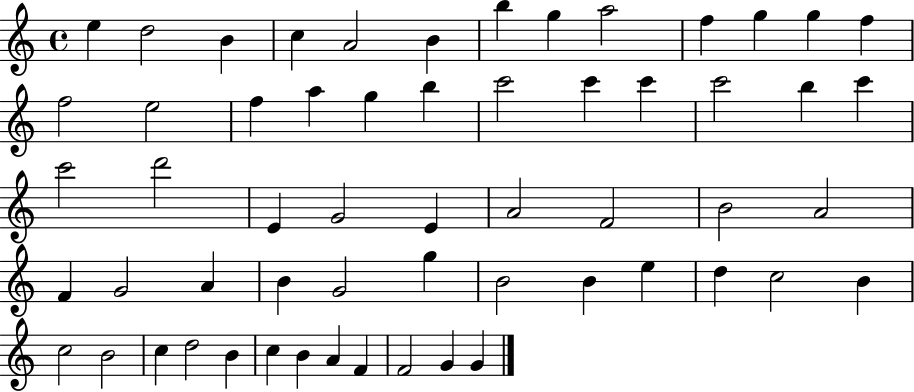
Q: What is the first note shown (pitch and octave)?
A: E5